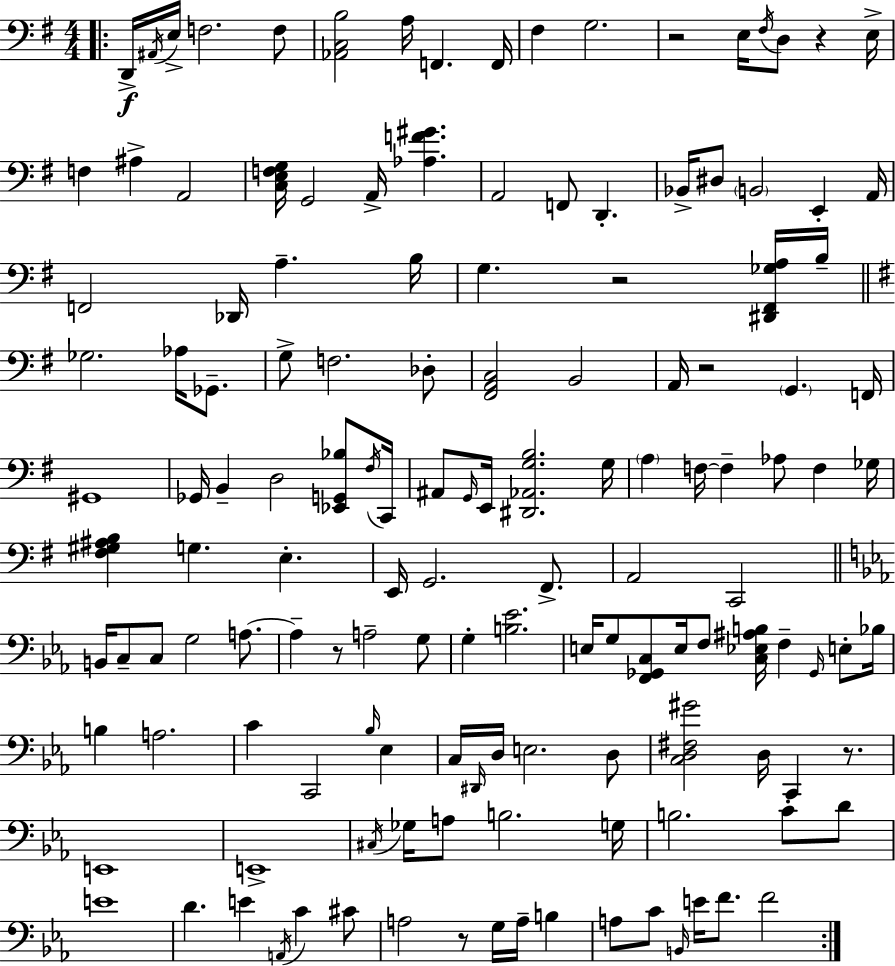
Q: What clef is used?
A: bass